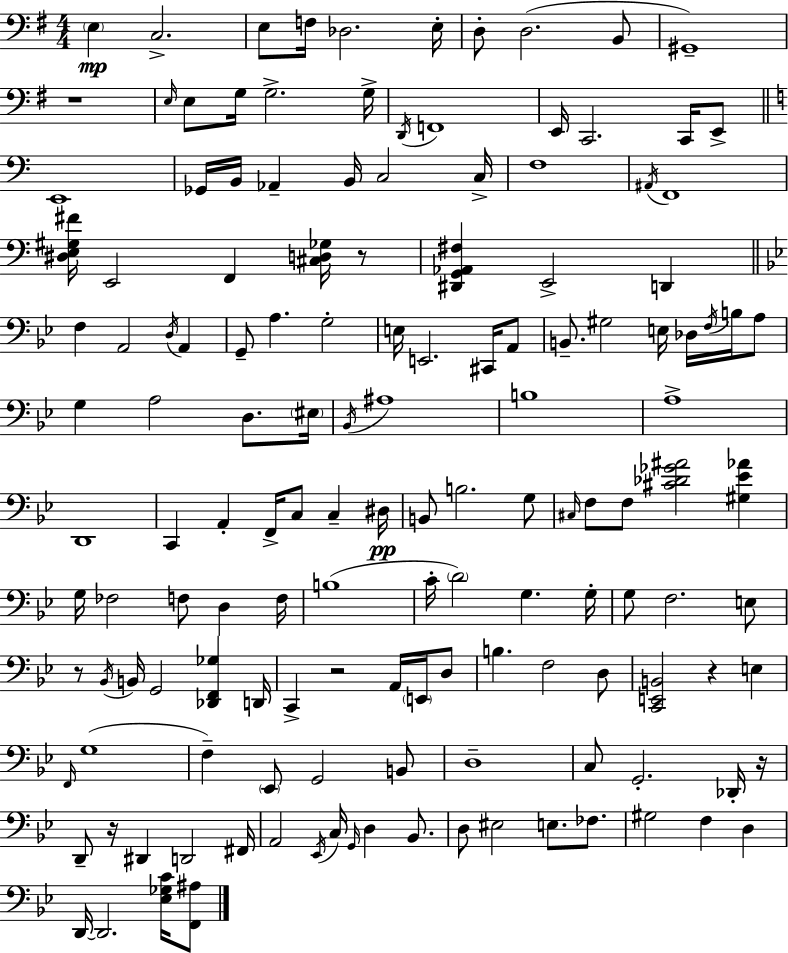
{
  \clef bass
  \numericTimeSignature
  \time 4/4
  \key g \major
  \parenthesize e4\mp c2.-> | e8 f16 des2. e16-. | d8-. d2.( b,8 | gis,1--) | \break r1 | \grace { e16 } e8 g16 g2.-> g16-> | \acciaccatura { d,16 } f,1 | e,16 c,2. c,16 e,8-> | \break \bar "||" \break \key a \minor e,1 | ges,16 b,16 aes,4-- b,16 c2 c16-> | f1 | \acciaccatura { ais,16 } f,1 | \break <dis e gis fis'>16 e,2 f,4 <cis d ges>16 r8 | <dis, g, aes, fis>4 e,2-> d,4 | \bar "||" \break \key bes \major f4 a,2 \acciaccatura { d16 } a,4 | g,8-- a4. g2-. | e16 e,2. cis,16 a,8 | b,8.-- gis2 e16 des16 \acciaccatura { f16 } b16 a8 | \break g4 a2 d8. \parenthesize eis16 | \acciaccatura { bes,16 } ais1 | b1 | a1-> | \break d,1 | c,4 a,4-. f,16-> c8 c4-- dis16\pp | b,8 b2. g8 | \grace { cis16 } f8 f8 <cis' des' ges' ais'>2 <gis ees' aes'>4 | \break g16 fes2 f8 d4 f16 | b1( | c'16-. \parenthesize d'2) g4. g16-. | g8 f2. e8 | \break r8 \acciaccatura { bes,16 } b,16 g,2 <des, f, ges>4 d,16 | c,4-> r2 a,16 \parenthesize e,16 d8 | b4. f2 d8 | <c, e, b,>2 r4 e4 | \break \grace { f,16 }( g1 | f4--) \parenthesize ees,8 g,2 b,8 | d1-- | c8 g,2.-. des,16-. r16 | \break d,8-- r16 dis,4 d,2 fis,16 | a,2 \acciaccatura { ees,16 } c16 \grace { g,16 } d4 bes,8. | d8 eis2 e8. fes8. | gis2 f4 d4 | \break d,16~ d,2. <ees ges c'>16 <f, ais>8 | \bar "|."
}